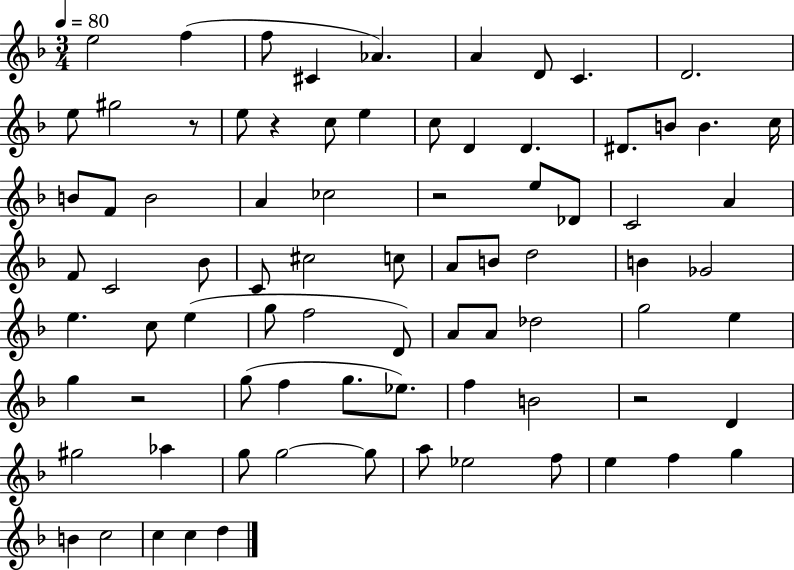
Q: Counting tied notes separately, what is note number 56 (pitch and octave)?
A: G5